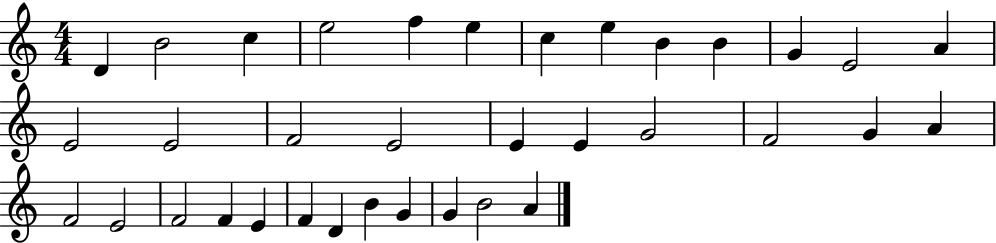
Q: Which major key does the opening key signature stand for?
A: C major